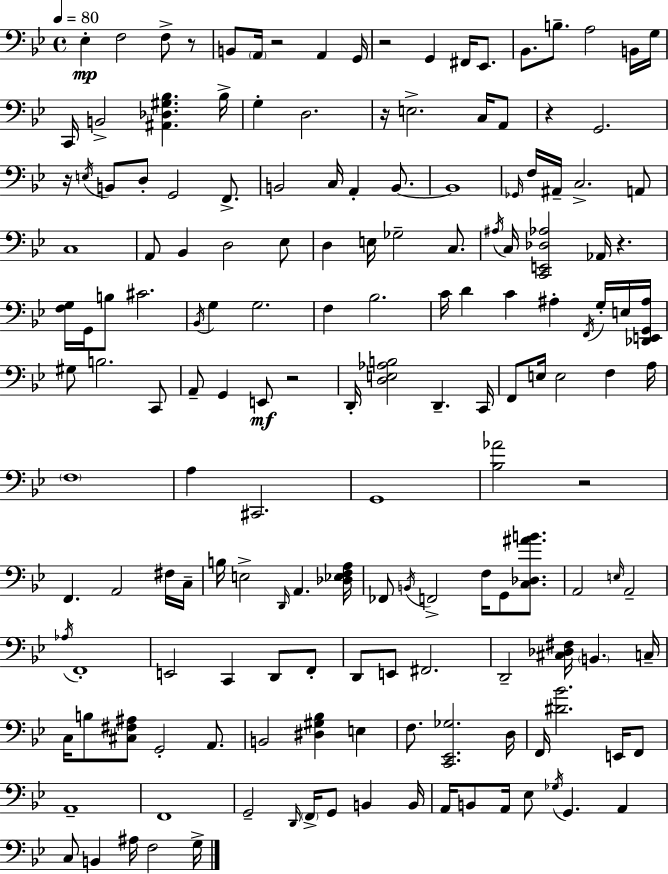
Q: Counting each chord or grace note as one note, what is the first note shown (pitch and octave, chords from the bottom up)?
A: Eb3